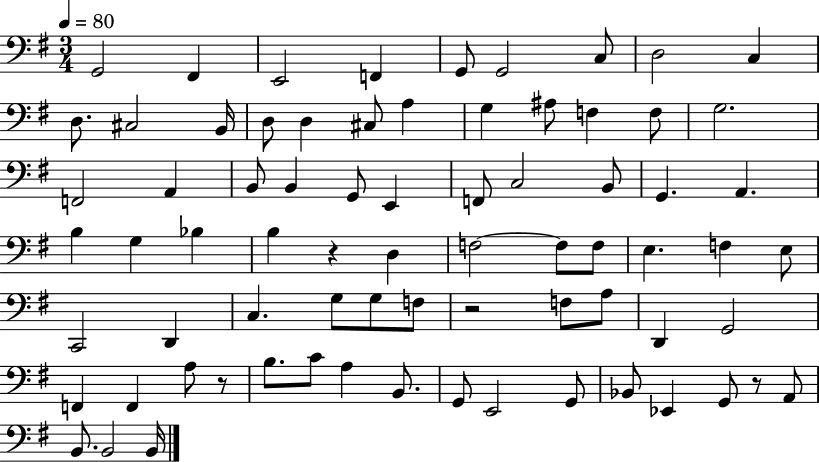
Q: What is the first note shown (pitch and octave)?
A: G2